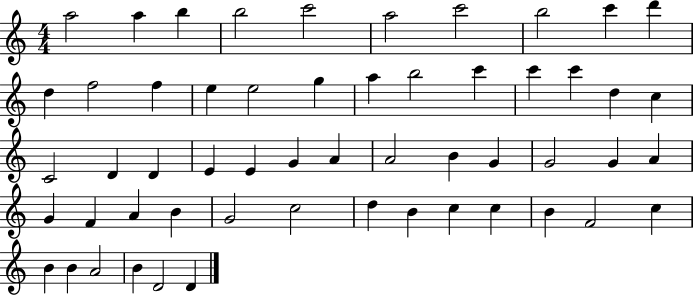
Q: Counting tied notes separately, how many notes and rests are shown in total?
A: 55